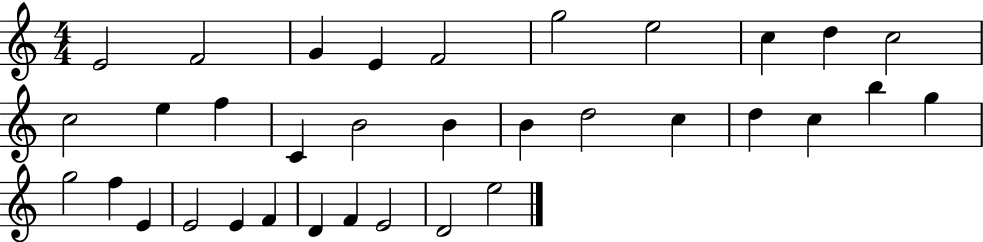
E4/h F4/h G4/q E4/q F4/h G5/h E5/h C5/q D5/q C5/h C5/h E5/q F5/q C4/q B4/h B4/q B4/q D5/h C5/q D5/q C5/q B5/q G5/q G5/h F5/q E4/q E4/h E4/q F4/q D4/q F4/q E4/h D4/h E5/h